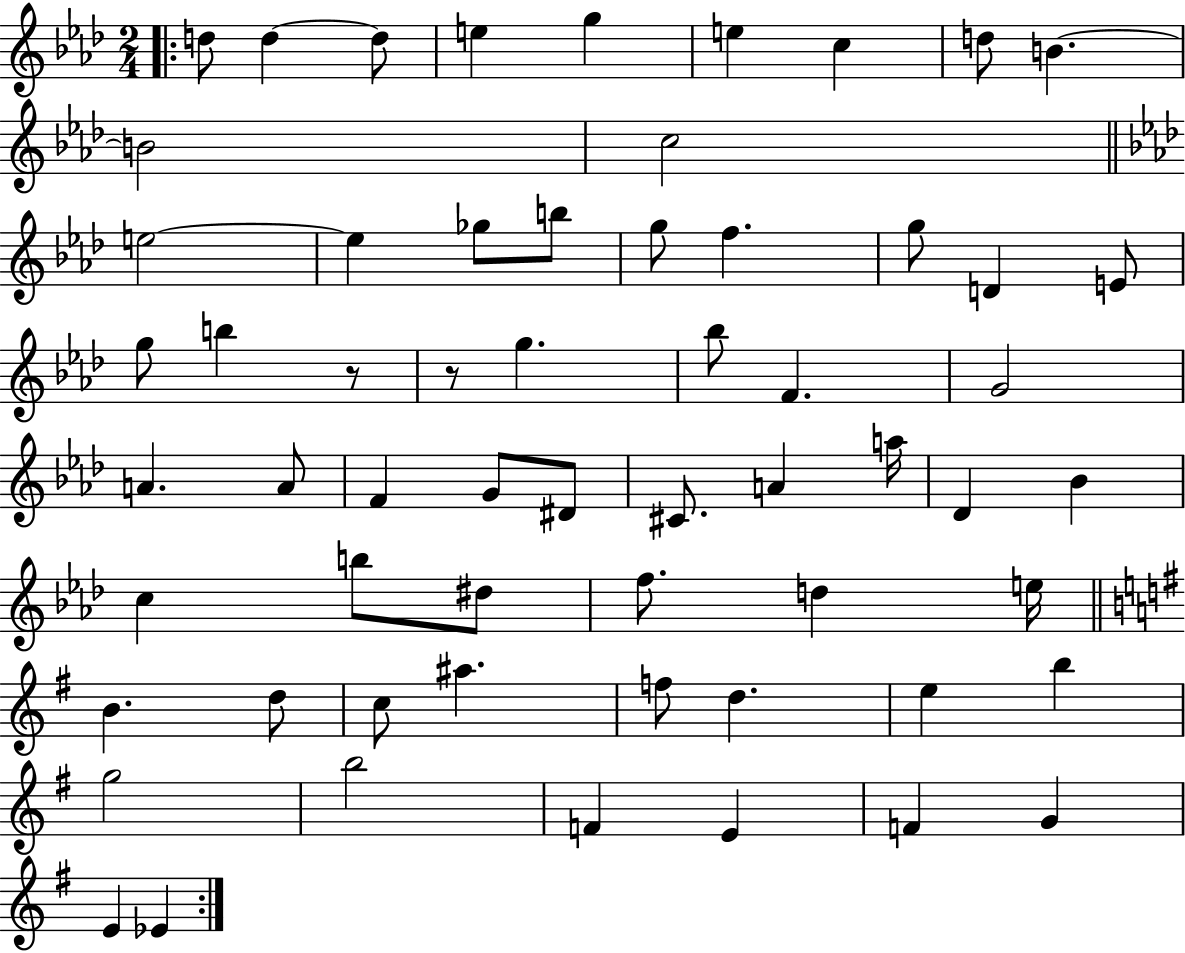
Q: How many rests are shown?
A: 2